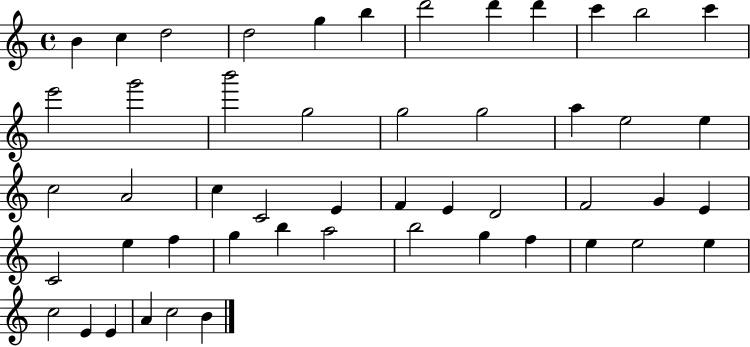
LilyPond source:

{
  \clef treble
  \time 4/4
  \defaultTimeSignature
  \key c \major
  b'4 c''4 d''2 | d''2 g''4 b''4 | d'''2 d'''4 d'''4 | c'''4 b''2 c'''4 | \break e'''2 g'''2 | b'''2 g''2 | g''2 g''2 | a''4 e''2 e''4 | \break c''2 a'2 | c''4 c'2 e'4 | f'4 e'4 d'2 | f'2 g'4 e'4 | \break c'2 e''4 f''4 | g''4 b''4 a''2 | b''2 g''4 f''4 | e''4 e''2 e''4 | \break c''2 e'4 e'4 | a'4 c''2 b'4 | \bar "|."
}